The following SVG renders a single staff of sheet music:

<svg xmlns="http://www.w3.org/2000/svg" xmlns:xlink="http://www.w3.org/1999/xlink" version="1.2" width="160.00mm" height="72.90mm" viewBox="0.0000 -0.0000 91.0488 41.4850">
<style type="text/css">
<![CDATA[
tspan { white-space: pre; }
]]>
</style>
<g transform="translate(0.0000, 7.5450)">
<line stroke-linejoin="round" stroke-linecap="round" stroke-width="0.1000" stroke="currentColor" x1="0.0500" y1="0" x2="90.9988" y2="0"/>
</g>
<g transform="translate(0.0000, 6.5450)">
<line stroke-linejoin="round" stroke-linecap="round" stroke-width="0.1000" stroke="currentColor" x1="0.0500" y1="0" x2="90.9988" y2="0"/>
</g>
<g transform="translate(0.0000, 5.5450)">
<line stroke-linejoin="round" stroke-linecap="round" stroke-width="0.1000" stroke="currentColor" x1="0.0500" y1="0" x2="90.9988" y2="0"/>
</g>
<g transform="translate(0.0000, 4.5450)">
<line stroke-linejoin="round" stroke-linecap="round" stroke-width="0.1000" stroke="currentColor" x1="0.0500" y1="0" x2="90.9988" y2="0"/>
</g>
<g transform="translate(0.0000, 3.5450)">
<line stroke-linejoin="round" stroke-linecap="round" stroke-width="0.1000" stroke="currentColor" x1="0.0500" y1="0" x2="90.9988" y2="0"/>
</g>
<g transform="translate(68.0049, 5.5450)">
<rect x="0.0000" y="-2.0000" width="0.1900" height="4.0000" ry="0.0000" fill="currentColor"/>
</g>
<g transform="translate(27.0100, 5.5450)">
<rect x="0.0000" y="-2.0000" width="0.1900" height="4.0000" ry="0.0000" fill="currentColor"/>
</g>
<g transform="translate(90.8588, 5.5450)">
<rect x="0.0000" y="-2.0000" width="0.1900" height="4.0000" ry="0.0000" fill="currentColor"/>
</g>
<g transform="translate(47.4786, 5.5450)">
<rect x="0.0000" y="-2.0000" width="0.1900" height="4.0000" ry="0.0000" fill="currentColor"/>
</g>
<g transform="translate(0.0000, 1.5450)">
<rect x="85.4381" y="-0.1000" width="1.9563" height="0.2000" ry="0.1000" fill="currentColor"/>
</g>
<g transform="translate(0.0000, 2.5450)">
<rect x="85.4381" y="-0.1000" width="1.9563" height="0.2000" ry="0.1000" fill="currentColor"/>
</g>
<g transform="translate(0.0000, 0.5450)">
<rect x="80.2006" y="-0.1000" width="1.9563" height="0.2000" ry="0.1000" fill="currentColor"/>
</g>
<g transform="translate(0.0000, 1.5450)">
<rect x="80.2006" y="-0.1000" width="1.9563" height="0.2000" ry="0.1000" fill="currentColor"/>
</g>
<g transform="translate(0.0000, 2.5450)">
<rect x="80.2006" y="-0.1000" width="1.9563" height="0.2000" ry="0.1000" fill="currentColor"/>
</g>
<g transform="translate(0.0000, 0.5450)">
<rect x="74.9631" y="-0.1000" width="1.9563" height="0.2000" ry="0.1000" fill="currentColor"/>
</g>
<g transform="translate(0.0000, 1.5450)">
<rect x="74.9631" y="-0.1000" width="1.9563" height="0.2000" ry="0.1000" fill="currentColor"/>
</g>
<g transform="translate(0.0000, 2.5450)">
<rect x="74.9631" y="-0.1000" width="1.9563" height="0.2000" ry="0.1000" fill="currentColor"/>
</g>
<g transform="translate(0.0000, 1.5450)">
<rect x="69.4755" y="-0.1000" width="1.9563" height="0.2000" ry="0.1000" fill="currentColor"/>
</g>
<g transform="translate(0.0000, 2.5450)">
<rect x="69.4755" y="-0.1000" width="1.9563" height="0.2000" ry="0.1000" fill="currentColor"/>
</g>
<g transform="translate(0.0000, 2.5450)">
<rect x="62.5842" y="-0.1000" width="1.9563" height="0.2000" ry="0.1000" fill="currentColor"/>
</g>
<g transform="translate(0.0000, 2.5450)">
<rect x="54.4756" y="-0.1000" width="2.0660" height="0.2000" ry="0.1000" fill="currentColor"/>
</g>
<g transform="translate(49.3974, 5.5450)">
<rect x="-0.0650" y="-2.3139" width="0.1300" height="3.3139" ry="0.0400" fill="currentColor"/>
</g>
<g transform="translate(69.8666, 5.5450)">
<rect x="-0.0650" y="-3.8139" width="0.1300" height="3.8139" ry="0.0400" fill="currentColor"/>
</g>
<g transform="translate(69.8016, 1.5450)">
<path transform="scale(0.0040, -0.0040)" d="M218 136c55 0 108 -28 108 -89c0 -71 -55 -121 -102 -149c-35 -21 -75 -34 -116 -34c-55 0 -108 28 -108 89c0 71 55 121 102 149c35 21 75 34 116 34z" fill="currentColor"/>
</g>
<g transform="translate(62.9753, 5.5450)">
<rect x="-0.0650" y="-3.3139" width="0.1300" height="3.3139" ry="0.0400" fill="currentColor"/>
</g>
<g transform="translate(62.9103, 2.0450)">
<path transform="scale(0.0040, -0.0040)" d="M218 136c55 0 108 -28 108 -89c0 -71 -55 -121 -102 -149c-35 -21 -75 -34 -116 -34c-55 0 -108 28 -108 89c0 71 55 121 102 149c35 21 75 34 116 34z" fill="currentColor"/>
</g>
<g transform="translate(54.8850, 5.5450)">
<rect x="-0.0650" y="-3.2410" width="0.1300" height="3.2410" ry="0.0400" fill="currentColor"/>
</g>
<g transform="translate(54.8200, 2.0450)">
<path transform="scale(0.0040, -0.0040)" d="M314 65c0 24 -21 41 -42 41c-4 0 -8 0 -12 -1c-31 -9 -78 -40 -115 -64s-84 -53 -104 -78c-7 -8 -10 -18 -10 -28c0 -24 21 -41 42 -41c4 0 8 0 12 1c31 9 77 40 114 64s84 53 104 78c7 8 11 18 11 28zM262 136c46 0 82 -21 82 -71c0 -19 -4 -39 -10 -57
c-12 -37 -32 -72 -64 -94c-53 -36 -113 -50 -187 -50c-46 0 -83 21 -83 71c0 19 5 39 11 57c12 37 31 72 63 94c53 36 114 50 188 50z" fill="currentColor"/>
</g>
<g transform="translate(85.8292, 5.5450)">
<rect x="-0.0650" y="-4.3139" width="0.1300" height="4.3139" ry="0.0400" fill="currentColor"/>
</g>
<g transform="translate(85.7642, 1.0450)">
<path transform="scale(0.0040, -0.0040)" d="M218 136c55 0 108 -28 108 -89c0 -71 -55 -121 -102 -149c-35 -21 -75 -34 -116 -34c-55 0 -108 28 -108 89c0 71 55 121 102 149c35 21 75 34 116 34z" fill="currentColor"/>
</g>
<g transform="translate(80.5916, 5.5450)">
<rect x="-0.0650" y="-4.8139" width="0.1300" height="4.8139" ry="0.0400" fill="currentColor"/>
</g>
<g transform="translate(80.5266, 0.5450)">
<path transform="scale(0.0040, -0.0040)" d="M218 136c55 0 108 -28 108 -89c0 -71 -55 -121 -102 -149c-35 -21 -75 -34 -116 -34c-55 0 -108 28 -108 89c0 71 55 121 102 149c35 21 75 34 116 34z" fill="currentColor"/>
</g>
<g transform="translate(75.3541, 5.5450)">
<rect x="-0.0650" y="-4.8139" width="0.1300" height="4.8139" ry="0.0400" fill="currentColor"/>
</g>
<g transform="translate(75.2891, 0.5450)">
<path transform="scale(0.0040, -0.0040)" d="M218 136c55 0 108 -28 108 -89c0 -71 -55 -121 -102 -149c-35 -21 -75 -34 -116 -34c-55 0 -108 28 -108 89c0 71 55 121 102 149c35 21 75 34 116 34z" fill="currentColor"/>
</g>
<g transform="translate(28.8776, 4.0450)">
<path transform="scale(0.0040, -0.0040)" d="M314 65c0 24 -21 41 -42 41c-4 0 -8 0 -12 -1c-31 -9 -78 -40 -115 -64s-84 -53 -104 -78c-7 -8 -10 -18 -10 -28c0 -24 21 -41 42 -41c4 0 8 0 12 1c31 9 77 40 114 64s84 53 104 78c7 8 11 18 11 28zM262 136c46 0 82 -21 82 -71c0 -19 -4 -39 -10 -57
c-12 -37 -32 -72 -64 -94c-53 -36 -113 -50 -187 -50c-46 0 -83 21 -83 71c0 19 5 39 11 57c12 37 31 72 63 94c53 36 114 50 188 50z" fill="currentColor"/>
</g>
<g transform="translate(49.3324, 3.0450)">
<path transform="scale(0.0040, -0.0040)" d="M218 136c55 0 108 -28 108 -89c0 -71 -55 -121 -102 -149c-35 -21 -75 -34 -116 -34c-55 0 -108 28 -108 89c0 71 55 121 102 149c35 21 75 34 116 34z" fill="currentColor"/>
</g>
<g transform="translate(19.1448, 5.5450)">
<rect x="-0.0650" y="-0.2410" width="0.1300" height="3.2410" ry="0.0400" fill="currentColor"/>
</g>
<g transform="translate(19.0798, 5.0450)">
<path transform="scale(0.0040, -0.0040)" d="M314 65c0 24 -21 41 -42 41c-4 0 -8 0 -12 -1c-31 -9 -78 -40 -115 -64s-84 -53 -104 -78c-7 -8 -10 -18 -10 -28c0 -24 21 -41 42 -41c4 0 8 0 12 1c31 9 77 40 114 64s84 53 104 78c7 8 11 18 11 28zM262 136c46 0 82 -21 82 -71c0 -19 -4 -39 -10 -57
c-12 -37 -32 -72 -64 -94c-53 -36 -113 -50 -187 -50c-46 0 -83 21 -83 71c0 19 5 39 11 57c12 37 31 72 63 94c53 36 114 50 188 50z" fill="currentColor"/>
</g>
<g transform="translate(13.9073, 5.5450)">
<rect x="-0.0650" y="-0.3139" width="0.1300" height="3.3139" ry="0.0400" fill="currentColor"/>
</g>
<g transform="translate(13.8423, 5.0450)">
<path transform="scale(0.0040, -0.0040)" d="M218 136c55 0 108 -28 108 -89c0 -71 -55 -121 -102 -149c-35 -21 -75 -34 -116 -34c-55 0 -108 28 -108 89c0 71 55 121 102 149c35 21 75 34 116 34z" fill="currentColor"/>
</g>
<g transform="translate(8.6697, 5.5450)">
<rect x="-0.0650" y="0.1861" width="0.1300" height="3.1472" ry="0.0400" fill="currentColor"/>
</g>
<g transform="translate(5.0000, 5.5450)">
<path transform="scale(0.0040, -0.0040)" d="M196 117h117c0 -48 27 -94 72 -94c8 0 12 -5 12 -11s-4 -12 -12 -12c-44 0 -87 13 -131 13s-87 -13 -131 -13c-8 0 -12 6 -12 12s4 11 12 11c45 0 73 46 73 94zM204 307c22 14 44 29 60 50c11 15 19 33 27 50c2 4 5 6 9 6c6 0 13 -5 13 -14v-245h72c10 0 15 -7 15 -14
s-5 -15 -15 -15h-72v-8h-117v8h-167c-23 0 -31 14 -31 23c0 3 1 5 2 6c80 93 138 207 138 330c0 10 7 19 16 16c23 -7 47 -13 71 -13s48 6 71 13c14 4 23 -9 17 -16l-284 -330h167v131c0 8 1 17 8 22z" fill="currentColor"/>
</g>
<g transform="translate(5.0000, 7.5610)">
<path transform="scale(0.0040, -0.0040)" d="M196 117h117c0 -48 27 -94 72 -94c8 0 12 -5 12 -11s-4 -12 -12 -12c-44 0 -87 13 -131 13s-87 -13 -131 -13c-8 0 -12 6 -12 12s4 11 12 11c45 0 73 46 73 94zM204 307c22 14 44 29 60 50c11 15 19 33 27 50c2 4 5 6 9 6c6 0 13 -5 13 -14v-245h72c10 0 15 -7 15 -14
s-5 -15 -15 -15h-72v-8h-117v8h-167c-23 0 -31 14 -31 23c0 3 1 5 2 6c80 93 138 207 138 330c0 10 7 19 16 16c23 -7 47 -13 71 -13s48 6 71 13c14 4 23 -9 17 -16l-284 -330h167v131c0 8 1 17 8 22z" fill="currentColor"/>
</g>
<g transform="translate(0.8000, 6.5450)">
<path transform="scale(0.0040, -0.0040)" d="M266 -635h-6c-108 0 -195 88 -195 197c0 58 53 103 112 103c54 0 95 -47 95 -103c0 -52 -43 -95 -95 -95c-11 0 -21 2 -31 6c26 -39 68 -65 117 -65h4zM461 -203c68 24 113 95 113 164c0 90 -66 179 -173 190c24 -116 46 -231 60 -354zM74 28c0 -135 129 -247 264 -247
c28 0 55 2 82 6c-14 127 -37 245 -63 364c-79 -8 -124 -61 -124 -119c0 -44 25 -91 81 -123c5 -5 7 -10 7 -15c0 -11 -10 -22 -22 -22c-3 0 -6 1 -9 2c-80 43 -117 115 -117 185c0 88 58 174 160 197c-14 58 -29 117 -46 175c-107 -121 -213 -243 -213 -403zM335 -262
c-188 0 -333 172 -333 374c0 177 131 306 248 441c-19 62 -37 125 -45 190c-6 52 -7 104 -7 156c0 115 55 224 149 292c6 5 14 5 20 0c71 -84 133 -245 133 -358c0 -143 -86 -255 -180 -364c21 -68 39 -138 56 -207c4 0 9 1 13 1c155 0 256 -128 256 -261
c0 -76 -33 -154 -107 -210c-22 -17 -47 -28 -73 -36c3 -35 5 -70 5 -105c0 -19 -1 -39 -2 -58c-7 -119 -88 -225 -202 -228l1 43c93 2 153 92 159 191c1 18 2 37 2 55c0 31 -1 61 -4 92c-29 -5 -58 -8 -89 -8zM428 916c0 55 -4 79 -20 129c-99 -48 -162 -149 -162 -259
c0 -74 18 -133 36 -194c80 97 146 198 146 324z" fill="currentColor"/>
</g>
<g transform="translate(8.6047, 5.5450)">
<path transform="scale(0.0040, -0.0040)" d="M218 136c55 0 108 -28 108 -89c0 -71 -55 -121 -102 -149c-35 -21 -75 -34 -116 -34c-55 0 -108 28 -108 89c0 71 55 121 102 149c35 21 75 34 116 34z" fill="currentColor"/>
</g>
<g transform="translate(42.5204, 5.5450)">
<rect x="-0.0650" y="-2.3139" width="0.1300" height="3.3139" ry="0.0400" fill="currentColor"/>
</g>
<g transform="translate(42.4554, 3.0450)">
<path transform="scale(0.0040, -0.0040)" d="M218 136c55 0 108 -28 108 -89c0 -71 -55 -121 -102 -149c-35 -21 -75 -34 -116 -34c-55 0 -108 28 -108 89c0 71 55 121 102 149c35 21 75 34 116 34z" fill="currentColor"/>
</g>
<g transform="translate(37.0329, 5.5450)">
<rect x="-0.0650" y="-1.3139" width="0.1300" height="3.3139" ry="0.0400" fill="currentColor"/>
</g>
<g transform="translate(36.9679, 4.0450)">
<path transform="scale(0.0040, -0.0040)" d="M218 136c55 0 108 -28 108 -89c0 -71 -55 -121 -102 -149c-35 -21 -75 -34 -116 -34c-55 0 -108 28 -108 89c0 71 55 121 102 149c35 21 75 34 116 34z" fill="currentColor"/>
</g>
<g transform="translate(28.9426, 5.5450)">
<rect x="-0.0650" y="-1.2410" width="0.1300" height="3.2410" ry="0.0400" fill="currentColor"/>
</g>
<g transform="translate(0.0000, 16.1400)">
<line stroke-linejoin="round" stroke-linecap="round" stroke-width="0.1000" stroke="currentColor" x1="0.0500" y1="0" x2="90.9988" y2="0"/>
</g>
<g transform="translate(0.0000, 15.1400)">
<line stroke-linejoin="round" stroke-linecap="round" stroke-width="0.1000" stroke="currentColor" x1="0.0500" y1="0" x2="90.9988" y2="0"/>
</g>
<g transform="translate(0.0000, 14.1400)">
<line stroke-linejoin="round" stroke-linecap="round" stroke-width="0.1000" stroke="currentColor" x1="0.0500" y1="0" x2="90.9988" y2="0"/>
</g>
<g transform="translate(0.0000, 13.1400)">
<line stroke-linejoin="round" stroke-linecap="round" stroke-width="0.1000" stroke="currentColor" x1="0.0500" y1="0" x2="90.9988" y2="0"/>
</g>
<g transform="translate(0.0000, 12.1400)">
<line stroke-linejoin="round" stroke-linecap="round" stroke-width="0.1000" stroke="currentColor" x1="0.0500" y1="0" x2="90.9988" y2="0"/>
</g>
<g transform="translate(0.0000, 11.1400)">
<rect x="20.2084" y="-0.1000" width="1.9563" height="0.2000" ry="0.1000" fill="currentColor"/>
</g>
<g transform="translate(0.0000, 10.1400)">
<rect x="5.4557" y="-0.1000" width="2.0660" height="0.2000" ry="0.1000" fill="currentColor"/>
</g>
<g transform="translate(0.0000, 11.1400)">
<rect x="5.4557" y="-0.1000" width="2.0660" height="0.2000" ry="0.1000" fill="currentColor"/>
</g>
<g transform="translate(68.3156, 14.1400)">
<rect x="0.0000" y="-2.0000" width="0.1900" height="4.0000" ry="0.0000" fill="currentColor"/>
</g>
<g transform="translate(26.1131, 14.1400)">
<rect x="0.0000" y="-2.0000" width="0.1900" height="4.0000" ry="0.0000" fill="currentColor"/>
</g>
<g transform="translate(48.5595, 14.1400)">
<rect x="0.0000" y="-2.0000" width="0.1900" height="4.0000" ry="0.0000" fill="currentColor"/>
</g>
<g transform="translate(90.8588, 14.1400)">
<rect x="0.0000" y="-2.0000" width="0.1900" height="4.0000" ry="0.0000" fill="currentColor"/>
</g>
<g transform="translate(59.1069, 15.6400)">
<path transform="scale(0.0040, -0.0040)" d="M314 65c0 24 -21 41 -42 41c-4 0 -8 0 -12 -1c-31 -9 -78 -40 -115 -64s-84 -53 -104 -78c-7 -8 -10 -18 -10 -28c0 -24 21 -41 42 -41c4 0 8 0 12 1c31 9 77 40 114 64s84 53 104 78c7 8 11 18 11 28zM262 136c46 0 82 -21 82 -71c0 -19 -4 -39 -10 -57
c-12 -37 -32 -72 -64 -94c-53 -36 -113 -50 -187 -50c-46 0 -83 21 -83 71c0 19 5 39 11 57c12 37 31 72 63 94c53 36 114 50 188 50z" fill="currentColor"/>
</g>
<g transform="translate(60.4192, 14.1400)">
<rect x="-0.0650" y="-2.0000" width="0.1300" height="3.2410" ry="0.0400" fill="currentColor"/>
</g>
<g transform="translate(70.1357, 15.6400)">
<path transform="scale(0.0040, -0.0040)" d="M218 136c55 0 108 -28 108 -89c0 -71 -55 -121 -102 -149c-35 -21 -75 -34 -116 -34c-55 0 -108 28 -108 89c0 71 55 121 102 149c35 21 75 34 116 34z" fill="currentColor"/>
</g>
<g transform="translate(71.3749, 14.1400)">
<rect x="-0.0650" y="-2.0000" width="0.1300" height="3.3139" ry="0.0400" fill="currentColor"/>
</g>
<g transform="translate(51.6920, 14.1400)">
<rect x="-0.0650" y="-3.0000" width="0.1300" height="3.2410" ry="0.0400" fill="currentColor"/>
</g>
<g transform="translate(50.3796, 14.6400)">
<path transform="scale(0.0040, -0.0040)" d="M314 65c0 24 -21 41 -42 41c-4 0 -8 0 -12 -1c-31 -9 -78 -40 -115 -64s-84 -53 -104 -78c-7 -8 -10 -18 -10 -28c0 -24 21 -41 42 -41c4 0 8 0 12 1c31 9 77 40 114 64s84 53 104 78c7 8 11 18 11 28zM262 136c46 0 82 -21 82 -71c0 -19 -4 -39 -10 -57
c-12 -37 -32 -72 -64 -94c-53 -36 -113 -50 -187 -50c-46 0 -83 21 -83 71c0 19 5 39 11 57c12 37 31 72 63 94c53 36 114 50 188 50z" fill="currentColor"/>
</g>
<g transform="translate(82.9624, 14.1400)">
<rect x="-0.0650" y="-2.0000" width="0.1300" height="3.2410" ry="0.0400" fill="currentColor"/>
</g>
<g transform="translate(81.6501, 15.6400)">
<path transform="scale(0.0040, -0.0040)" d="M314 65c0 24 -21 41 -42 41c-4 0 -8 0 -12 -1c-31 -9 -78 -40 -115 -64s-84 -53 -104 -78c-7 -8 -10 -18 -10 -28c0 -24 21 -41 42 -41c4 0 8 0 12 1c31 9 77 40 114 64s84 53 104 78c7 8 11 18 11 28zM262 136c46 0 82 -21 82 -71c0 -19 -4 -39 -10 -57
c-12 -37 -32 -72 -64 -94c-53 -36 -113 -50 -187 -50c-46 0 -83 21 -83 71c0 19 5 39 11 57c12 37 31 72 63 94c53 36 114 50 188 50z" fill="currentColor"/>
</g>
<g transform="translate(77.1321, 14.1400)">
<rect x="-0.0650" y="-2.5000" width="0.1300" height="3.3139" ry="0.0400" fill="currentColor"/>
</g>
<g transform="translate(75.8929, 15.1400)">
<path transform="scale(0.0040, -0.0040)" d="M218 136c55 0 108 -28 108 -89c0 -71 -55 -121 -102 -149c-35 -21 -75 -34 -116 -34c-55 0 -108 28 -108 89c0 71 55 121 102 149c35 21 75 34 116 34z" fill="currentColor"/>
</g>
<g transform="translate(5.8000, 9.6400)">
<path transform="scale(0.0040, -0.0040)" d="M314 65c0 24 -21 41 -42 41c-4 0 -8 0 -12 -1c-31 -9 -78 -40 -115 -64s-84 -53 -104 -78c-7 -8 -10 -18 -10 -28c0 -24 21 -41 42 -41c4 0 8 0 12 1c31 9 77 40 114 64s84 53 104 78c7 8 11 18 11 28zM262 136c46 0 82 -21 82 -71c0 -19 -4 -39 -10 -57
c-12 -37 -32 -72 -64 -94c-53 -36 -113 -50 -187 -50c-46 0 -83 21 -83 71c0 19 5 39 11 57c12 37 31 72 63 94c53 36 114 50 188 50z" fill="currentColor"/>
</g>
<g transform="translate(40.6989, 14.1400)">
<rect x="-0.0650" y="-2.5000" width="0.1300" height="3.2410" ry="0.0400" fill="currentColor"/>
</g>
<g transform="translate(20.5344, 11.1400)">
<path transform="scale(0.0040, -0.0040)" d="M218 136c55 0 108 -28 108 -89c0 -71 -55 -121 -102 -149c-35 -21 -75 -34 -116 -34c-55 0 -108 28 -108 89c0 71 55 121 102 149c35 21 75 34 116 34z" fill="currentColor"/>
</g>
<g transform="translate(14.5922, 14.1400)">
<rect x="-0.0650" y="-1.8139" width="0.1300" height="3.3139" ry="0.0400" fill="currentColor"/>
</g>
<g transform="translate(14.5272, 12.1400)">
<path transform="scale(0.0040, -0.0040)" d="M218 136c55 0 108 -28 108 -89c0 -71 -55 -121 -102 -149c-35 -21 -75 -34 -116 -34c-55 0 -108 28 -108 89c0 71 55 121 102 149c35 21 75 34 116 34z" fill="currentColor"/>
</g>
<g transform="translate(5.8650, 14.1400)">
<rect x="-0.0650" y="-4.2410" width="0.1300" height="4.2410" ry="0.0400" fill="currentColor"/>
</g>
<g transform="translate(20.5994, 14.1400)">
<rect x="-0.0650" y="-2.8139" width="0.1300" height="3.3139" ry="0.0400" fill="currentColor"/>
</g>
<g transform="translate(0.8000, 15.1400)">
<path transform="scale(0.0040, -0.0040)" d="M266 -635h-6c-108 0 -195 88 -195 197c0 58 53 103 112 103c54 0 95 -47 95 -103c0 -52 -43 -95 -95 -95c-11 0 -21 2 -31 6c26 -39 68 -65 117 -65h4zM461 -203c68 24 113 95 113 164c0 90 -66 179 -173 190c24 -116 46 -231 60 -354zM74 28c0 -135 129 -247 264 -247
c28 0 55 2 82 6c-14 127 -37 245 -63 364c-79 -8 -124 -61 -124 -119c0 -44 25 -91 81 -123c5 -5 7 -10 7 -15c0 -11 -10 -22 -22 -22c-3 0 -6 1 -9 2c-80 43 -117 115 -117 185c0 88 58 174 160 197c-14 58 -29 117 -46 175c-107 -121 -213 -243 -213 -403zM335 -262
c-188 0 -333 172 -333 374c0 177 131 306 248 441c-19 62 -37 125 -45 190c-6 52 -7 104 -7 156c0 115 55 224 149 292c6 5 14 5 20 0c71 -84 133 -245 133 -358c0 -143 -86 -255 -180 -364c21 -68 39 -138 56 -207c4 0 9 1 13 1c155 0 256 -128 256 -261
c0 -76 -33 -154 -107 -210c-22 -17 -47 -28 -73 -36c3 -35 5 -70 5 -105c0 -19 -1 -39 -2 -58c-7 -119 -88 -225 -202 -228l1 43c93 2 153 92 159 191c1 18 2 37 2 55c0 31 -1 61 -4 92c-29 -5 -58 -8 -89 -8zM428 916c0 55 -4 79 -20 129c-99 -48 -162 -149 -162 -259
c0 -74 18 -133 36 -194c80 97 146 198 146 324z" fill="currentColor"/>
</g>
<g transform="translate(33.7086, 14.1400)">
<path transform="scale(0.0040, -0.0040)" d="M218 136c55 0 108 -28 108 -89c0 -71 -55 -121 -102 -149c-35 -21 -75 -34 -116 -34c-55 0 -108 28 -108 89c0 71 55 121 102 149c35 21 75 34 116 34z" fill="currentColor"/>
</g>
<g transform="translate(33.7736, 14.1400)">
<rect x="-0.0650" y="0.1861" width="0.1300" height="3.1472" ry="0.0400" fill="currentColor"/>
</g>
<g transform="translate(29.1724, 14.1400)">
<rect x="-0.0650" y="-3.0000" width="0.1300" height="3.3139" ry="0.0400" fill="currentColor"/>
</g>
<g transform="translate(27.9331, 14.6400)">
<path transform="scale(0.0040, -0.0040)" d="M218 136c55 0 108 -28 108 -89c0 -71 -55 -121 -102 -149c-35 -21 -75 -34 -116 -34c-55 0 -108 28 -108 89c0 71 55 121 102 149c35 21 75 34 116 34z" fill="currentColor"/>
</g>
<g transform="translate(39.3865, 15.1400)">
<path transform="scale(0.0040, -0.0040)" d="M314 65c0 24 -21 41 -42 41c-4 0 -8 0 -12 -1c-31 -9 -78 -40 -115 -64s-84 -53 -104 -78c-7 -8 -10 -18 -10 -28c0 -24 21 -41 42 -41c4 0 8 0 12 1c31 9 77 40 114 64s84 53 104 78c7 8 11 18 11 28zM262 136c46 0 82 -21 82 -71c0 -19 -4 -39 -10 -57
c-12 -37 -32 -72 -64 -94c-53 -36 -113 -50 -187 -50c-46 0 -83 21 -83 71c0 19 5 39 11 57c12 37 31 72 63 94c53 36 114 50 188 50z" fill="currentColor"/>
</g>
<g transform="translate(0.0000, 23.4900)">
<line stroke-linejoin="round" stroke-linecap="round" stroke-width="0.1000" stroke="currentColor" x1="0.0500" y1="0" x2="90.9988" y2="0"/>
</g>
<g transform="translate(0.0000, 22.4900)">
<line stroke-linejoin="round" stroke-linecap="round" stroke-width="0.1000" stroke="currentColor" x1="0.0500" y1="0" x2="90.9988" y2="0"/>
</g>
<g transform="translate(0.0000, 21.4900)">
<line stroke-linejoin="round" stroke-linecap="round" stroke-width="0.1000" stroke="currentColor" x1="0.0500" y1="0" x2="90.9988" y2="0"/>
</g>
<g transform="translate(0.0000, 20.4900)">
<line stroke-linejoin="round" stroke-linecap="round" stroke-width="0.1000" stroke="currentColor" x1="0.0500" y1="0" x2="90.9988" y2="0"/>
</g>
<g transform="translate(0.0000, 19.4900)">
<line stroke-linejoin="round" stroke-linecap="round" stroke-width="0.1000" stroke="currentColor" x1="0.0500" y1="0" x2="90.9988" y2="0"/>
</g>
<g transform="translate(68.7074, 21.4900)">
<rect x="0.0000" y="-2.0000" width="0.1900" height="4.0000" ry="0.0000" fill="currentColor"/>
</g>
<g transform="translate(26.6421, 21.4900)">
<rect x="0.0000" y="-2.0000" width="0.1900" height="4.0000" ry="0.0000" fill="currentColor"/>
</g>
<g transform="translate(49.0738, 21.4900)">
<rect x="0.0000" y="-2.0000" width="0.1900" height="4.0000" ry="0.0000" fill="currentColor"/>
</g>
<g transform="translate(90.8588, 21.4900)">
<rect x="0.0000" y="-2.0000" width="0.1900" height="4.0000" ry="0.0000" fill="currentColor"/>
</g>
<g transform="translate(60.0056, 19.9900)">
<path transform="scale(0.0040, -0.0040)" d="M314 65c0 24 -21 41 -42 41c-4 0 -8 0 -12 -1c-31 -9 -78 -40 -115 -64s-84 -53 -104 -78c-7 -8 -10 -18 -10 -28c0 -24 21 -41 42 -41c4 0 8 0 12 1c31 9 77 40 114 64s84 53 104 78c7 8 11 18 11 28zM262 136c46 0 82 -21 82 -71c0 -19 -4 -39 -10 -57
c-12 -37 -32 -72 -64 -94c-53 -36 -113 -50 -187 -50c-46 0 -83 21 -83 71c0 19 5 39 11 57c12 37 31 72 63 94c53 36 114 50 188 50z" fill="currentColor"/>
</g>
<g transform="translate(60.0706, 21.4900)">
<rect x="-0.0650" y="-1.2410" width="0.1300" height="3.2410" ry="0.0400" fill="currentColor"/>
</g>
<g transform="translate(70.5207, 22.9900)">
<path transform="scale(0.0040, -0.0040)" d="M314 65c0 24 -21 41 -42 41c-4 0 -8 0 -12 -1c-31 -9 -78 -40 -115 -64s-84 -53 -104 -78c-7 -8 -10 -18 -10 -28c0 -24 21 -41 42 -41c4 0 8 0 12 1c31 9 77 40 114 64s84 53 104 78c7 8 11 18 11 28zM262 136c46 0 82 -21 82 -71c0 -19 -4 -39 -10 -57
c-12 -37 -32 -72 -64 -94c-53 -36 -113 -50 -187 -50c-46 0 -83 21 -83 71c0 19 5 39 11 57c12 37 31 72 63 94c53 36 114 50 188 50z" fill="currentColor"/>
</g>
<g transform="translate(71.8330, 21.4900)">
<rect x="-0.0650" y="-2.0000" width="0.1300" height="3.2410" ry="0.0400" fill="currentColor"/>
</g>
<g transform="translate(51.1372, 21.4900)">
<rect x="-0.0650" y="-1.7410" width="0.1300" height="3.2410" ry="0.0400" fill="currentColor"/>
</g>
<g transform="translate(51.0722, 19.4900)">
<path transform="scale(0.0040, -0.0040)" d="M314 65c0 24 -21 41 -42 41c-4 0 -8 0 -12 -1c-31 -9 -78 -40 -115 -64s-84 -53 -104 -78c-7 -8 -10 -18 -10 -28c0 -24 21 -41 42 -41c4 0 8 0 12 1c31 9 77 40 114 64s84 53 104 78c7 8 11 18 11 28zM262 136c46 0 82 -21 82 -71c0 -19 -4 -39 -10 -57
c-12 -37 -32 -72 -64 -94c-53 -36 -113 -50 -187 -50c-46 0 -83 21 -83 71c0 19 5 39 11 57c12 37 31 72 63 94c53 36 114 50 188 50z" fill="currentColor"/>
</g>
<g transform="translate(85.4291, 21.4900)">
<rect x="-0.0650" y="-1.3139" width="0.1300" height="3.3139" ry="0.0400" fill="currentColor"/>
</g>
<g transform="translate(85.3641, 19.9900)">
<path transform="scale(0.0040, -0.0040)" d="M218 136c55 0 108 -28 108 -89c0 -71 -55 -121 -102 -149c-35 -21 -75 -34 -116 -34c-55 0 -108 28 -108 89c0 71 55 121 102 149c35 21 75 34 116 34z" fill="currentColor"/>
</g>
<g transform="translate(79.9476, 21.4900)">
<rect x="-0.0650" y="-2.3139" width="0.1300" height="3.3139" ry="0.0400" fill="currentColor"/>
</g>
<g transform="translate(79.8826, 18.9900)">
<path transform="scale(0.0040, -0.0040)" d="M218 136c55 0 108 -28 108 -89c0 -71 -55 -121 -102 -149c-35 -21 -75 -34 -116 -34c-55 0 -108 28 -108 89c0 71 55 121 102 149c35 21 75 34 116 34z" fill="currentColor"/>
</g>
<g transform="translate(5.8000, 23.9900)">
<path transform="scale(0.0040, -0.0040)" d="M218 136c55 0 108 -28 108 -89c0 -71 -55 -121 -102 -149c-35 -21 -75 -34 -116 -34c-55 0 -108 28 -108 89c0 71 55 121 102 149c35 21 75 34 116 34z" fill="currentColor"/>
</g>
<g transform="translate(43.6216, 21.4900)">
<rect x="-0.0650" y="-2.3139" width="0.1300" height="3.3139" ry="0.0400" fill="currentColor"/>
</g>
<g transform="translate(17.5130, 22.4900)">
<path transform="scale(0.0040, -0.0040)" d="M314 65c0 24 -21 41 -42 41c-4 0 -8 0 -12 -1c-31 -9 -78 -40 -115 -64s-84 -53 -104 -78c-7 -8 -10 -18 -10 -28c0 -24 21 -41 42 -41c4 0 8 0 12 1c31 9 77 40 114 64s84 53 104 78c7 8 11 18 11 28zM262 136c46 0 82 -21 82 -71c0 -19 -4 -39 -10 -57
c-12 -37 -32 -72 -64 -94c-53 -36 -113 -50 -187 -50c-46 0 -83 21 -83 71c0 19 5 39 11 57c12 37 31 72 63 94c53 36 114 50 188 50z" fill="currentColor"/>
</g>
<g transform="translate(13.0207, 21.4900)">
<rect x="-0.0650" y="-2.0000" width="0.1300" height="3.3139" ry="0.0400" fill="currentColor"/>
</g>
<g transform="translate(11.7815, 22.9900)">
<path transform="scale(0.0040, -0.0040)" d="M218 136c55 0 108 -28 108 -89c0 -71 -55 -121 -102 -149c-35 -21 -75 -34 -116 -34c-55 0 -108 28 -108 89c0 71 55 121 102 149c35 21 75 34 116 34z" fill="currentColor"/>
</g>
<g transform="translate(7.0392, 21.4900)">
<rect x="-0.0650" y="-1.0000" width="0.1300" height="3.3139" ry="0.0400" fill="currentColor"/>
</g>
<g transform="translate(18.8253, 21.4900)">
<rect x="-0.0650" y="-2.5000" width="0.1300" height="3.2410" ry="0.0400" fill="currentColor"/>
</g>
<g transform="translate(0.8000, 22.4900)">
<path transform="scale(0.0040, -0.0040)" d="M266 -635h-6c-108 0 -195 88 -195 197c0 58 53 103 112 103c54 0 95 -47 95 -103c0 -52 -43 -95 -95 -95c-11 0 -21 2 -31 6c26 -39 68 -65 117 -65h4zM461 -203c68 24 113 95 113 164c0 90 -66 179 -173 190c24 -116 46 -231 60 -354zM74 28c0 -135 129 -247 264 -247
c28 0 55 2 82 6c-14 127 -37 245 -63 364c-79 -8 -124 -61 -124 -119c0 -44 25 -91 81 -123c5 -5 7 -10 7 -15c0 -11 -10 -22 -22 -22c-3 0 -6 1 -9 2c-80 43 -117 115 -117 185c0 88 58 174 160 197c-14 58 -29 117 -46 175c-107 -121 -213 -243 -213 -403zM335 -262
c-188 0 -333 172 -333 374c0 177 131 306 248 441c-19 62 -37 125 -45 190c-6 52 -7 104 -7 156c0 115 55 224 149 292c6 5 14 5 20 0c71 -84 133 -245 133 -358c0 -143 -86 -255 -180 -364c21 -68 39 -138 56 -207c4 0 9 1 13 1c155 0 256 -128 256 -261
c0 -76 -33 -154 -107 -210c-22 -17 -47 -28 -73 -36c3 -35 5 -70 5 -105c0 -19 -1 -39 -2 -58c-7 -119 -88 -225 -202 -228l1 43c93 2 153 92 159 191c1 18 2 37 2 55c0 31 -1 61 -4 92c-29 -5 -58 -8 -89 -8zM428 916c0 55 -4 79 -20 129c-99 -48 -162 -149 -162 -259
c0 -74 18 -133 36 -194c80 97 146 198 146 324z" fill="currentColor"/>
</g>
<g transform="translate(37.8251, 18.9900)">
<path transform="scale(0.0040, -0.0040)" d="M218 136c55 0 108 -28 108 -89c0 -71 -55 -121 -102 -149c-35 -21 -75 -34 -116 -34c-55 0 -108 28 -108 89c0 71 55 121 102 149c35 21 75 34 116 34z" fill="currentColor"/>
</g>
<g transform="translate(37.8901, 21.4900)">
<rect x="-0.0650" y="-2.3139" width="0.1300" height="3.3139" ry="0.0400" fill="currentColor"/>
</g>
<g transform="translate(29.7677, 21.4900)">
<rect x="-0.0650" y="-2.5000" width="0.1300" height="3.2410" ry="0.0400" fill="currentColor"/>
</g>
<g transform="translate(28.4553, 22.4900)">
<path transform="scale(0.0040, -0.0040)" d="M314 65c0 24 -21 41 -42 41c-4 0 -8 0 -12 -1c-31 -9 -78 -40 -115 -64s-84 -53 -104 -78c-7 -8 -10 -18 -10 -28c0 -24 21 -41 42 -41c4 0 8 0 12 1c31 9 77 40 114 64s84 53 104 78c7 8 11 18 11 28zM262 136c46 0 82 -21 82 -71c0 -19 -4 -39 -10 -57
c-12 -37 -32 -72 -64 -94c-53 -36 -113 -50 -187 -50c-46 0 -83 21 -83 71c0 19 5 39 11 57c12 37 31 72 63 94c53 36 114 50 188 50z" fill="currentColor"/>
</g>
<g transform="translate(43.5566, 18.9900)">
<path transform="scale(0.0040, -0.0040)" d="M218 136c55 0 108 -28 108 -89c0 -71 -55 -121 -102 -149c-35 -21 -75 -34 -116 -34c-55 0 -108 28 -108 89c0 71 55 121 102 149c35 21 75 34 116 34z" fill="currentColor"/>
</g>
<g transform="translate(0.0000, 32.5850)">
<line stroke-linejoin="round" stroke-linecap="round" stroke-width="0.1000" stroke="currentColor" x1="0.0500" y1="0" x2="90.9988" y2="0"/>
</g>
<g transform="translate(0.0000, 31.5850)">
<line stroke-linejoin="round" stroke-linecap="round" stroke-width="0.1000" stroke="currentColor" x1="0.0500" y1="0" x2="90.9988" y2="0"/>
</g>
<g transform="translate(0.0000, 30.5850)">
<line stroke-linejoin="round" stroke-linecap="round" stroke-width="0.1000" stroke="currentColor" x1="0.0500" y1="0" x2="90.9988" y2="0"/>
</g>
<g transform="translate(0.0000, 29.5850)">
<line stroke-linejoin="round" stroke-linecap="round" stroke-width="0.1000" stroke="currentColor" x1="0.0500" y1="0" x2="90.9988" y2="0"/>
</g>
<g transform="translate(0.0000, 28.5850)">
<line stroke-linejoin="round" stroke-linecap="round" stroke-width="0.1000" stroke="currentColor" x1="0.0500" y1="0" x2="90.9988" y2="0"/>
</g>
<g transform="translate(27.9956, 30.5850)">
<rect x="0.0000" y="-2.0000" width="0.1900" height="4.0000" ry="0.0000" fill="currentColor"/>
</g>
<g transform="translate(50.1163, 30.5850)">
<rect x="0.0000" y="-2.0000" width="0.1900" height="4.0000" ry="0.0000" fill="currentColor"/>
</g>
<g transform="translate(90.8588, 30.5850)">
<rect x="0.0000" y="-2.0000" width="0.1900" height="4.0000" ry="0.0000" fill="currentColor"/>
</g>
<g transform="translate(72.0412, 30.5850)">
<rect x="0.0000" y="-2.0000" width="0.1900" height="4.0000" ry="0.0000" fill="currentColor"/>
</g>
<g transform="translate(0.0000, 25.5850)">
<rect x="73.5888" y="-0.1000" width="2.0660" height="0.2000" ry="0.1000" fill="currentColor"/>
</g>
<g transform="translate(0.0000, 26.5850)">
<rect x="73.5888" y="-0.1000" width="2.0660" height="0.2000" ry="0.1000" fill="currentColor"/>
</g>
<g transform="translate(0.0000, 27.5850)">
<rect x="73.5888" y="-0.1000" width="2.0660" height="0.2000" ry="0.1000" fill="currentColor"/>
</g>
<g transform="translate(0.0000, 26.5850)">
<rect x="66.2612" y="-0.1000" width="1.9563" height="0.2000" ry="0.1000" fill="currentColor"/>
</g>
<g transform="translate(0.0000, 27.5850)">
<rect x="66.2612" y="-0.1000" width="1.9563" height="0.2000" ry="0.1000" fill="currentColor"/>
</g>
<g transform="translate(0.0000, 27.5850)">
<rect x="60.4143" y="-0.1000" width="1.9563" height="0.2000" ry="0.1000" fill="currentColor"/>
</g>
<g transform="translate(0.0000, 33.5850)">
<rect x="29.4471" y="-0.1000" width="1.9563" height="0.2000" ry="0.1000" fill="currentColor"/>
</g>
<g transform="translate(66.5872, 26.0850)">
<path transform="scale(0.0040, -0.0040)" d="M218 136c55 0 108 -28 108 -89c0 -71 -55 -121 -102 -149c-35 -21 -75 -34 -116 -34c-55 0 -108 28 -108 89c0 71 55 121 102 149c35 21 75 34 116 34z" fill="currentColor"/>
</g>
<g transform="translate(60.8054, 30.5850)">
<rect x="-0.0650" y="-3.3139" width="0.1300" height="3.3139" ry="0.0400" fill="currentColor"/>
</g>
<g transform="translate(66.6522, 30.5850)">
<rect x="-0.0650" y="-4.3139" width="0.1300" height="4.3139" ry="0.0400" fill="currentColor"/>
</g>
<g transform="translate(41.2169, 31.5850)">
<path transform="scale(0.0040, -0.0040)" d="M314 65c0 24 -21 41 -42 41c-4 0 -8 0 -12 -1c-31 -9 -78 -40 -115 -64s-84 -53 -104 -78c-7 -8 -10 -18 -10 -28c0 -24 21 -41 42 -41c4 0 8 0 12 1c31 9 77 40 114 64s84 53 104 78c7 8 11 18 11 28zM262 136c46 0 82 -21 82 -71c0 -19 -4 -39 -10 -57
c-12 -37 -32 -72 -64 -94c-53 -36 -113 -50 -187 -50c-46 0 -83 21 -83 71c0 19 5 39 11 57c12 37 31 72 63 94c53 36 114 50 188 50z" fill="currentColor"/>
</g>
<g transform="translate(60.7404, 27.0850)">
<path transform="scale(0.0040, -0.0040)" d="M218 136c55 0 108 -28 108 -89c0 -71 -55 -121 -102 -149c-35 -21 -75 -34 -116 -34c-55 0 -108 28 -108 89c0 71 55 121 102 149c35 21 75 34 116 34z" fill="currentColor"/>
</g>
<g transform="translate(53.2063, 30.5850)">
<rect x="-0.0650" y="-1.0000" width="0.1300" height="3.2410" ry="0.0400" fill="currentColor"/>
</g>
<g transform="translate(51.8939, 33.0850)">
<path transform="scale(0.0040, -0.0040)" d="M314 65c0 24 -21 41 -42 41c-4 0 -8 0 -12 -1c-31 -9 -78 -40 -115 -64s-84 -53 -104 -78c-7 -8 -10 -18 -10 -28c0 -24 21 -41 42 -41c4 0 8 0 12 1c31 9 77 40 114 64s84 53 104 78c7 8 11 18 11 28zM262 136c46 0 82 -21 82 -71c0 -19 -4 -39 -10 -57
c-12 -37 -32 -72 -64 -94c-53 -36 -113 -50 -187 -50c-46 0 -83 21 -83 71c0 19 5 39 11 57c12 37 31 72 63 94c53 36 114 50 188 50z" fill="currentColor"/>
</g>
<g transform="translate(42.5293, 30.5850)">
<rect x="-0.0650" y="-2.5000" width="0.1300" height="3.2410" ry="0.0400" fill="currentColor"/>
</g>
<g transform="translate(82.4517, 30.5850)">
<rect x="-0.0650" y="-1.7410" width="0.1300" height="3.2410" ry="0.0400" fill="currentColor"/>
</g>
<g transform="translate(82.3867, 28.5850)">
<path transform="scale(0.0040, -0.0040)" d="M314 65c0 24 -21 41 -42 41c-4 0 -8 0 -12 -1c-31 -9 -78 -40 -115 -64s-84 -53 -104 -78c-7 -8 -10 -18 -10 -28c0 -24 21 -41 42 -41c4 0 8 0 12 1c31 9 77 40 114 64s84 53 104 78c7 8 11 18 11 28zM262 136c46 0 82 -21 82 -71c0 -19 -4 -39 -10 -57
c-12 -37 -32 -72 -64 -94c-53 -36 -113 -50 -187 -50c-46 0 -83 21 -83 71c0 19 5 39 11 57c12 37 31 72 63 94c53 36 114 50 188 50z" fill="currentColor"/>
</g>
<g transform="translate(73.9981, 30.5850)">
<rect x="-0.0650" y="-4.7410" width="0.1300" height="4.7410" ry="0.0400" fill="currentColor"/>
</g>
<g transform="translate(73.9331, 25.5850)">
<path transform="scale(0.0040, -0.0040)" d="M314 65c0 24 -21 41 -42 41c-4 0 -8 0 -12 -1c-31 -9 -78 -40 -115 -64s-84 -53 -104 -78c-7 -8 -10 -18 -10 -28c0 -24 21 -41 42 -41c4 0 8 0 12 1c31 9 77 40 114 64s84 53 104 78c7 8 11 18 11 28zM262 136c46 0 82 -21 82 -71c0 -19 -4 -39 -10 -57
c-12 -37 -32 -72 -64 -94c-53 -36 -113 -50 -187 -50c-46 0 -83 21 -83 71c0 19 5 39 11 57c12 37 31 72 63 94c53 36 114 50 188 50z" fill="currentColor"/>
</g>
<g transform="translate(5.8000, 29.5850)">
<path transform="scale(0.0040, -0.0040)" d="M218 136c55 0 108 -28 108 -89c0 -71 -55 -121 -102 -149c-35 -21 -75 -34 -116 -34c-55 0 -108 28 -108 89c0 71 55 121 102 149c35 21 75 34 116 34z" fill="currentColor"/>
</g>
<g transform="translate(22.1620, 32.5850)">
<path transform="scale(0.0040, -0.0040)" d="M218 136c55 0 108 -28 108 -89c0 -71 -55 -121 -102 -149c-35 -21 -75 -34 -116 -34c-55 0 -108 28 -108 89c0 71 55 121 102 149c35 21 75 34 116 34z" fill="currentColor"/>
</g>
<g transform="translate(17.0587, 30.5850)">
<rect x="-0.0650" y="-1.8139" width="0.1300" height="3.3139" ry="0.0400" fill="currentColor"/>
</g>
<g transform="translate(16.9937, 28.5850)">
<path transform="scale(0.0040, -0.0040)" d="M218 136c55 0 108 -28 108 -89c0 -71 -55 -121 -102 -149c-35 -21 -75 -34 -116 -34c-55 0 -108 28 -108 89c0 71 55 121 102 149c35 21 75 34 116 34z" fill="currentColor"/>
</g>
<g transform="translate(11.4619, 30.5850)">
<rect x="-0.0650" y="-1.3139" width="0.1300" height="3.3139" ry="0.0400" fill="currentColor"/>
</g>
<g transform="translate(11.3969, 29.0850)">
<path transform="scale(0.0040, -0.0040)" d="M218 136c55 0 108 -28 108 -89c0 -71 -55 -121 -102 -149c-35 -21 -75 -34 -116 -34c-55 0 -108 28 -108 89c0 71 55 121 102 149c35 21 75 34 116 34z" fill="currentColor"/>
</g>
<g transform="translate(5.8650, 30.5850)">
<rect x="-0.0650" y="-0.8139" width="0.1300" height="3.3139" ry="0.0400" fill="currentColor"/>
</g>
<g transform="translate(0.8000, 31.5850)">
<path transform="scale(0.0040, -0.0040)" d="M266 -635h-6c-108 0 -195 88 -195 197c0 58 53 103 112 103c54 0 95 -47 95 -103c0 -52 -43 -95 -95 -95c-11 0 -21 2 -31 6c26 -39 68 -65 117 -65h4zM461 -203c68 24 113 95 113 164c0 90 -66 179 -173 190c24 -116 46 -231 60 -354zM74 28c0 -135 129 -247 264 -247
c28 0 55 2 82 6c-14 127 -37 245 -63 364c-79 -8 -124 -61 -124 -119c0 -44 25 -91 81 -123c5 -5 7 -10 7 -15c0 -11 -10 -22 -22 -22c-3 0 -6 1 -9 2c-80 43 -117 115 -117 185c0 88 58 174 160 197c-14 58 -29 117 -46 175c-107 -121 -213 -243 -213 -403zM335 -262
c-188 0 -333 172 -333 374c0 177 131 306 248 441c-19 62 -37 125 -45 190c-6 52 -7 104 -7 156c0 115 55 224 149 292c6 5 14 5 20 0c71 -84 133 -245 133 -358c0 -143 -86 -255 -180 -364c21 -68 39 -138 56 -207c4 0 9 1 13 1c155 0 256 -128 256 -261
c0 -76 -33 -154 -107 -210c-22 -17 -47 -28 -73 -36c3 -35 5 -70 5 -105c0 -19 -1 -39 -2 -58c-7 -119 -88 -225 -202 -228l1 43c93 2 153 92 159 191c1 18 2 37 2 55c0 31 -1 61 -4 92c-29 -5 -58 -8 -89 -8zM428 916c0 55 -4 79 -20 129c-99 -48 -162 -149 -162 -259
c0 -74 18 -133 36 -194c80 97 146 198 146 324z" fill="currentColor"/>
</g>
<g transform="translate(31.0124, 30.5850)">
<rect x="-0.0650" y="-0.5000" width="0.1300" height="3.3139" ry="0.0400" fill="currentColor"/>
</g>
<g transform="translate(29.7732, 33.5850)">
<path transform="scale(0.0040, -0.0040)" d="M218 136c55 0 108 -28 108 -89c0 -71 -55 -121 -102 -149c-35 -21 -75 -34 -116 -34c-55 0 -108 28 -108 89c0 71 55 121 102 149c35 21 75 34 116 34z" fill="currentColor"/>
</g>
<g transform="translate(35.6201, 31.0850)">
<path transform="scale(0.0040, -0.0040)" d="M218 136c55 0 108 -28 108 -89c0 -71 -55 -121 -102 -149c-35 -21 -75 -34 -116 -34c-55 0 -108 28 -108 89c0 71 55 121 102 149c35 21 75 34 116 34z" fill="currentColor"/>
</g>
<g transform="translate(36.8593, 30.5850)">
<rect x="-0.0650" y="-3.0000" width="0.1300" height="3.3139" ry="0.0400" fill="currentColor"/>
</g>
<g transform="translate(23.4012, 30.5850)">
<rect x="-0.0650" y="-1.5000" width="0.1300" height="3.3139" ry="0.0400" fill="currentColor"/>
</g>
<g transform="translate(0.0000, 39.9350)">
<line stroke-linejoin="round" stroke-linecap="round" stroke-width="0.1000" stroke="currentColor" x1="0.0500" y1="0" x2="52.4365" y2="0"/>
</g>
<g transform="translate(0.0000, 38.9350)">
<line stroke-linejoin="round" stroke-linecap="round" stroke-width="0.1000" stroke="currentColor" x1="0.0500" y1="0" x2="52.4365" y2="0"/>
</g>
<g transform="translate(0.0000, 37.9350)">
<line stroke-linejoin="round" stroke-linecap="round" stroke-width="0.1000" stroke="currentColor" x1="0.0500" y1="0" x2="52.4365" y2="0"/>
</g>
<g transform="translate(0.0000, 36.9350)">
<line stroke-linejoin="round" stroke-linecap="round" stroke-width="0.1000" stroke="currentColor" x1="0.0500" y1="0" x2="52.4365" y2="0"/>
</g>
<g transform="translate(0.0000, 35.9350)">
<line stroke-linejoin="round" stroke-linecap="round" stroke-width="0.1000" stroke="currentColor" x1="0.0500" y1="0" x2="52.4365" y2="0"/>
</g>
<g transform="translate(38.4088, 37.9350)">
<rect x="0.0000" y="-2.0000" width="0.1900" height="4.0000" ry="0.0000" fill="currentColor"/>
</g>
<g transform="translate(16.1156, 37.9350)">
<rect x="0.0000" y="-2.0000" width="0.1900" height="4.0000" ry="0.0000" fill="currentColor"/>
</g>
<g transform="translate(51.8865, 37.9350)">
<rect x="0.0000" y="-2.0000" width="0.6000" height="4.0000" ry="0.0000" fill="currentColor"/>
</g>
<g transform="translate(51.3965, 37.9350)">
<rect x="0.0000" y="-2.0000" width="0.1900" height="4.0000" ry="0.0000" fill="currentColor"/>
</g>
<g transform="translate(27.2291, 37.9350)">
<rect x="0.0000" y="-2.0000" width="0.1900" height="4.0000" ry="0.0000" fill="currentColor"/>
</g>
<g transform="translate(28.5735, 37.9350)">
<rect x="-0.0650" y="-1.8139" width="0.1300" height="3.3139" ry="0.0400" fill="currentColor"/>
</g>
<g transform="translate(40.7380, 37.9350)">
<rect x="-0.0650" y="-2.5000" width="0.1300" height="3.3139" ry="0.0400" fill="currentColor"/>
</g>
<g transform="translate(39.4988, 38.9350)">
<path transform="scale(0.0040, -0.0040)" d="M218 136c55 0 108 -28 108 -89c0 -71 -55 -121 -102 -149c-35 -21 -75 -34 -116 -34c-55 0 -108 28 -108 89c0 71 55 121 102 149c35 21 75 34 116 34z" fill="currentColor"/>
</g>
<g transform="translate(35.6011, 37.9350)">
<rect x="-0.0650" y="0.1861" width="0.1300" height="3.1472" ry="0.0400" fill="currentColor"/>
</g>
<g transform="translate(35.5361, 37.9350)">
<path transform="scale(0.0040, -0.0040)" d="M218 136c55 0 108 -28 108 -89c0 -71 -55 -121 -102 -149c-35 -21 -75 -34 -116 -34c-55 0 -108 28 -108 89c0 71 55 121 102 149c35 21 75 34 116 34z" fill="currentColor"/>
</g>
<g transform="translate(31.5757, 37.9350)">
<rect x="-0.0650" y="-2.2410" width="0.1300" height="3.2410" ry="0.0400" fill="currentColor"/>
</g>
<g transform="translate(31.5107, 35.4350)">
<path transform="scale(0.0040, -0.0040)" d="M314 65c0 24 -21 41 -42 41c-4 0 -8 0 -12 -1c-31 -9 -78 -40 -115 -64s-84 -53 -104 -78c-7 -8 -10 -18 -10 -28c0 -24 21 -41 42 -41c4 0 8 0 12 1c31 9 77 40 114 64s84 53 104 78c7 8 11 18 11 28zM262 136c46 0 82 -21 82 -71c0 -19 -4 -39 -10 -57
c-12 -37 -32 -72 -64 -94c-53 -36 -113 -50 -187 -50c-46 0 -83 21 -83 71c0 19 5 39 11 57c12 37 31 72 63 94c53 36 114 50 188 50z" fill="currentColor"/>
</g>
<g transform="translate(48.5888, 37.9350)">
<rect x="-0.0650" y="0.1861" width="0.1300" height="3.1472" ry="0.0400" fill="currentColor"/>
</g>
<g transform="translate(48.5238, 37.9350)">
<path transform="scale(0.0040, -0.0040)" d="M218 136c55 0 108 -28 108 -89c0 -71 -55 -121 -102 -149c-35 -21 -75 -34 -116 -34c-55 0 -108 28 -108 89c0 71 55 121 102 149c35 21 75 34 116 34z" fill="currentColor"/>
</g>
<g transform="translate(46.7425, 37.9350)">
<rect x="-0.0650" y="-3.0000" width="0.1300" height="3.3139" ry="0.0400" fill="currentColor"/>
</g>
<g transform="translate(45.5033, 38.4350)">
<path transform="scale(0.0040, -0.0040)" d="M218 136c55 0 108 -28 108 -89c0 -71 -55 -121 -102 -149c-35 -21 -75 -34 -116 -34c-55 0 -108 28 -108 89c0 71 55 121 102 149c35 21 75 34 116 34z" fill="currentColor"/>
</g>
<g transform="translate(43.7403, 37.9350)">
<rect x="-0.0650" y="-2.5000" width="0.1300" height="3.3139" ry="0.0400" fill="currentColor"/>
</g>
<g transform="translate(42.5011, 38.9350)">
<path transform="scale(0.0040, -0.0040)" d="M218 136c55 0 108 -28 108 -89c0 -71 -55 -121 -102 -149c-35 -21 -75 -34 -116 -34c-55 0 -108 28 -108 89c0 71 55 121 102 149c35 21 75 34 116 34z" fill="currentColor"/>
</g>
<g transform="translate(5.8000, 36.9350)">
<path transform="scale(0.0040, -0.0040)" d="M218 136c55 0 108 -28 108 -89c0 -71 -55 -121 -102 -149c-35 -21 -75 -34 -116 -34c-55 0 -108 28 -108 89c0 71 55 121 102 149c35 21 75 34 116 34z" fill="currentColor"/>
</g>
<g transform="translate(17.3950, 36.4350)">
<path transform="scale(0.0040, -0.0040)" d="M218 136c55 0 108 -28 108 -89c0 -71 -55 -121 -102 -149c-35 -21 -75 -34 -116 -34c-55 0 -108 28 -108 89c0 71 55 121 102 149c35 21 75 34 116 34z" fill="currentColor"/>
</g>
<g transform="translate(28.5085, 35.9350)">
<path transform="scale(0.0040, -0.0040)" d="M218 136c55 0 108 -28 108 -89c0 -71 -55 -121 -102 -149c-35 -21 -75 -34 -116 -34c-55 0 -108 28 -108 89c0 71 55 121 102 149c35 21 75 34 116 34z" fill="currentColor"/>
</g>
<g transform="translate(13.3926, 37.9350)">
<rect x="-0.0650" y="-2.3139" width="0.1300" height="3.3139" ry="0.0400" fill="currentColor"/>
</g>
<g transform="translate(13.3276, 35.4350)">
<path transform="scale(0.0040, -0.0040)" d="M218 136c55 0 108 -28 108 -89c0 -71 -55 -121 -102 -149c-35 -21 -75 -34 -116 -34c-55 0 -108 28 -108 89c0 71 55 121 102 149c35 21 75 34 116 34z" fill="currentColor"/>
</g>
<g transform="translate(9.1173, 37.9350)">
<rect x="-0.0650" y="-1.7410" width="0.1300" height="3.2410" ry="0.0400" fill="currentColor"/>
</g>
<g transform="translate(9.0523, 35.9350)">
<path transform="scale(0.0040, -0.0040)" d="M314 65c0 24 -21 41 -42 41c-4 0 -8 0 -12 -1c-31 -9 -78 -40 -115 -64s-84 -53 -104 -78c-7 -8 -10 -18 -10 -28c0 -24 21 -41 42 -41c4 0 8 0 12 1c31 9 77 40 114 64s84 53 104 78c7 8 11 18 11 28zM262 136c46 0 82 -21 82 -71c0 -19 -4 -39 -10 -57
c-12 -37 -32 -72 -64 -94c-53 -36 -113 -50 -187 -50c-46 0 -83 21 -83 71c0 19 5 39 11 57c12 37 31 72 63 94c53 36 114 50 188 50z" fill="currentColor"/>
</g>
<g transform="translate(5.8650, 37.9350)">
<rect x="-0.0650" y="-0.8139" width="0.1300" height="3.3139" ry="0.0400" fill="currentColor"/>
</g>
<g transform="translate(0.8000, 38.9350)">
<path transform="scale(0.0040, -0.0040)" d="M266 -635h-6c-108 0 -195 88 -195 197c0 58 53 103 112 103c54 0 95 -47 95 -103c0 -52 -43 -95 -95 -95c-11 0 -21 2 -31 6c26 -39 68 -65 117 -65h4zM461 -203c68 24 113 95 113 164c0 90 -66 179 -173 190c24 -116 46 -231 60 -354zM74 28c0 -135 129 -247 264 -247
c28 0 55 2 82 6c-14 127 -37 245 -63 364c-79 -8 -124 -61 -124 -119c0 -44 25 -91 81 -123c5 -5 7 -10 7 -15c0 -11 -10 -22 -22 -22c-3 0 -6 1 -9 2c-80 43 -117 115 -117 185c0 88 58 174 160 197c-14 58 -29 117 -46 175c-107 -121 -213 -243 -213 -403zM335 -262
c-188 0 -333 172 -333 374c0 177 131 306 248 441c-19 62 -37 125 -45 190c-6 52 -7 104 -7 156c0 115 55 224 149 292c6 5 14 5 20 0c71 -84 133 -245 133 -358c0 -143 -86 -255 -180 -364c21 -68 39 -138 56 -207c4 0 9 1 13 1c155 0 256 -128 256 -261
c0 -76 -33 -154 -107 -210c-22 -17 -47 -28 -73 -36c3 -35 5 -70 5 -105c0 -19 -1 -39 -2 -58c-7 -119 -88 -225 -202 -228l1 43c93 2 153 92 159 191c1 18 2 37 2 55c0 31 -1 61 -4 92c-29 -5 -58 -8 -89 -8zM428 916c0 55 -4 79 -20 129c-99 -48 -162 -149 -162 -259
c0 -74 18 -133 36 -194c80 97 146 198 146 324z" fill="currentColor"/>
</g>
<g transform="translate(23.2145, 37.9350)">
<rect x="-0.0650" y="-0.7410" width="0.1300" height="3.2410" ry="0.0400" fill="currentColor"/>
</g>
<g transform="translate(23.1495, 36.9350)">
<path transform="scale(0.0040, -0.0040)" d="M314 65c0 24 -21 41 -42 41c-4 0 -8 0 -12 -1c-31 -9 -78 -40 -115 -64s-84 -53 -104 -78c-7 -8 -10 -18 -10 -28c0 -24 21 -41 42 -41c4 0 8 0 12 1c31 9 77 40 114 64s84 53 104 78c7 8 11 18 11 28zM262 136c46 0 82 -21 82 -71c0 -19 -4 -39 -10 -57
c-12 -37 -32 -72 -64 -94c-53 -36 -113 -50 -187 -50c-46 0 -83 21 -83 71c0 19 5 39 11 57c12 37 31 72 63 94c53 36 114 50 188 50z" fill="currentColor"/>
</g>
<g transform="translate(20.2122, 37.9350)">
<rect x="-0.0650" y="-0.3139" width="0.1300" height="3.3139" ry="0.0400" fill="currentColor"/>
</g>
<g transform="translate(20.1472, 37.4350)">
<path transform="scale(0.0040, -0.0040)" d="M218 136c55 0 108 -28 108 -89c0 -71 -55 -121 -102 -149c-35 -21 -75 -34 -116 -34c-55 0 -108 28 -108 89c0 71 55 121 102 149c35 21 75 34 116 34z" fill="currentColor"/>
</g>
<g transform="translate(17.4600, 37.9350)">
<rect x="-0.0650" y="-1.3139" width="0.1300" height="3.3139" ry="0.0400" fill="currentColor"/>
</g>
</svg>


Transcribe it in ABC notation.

X:1
T:
M:4/4
L:1/8
K:C
B2 c2 c4 | e4 e2 g2 | g2 b4 b2 | c'2 e'2 e'2 d'2 |
d'4 f2 a2 | A2 B2 G4 | A4 F4 | F2 G2 F4 |
D2 F2 G4 | G4 g2 g2 | f4 e4 | F4 g2 e2 |
d2 e2 f2 E2 | C2 A2 G4 | D4 b2 d'2 | e'4 f4 |
d2 f4 g2 | e2 c2 d4 | f2 g4 B2 | G2 G2 A2 B2 |]